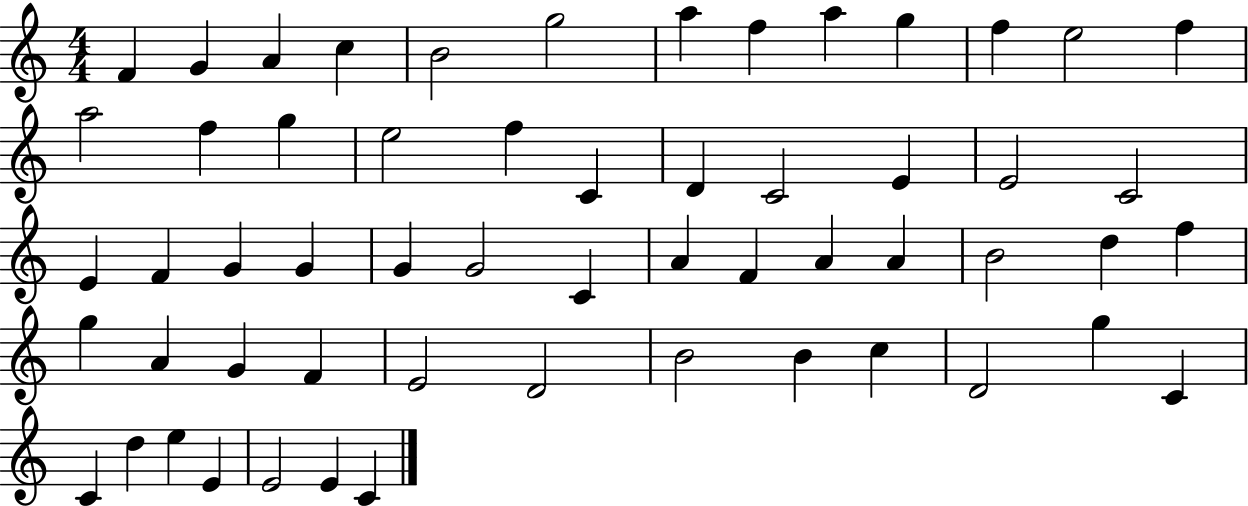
{
  \clef treble
  \numericTimeSignature
  \time 4/4
  \key c \major
  f'4 g'4 a'4 c''4 | b'2 g''2 | a''4 f''4 a''4 g''4 | f''4 e''2 f''4 | \break a''2 f''4 g''4 | e''2 f''4 c'4 | d'4 c'2 e'4 | e'2 c'2 | \break e'4 f'4 g'4 g'4 | g'4 g'2 c'4 | a'4 f'4 a'4 a'4 | b'2 d''4 f''4 | \break g''4 a'4 g'4 f'4 | e'2 d'2 | b'2 b'4 c''4 | d'2 g''4 c'4 | \break c'4 d''4 e''4 e'4 | e'2 e'4 c'4 | \bar "|."
}